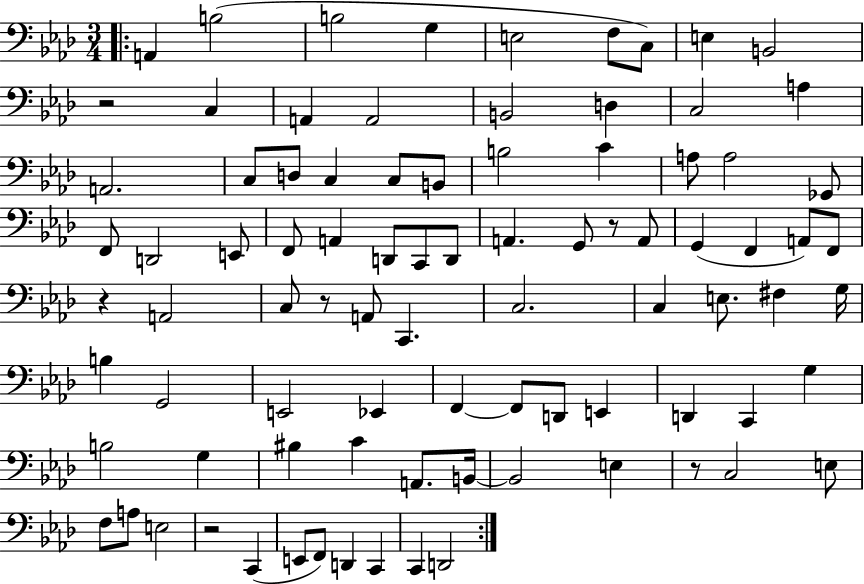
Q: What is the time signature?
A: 3/4